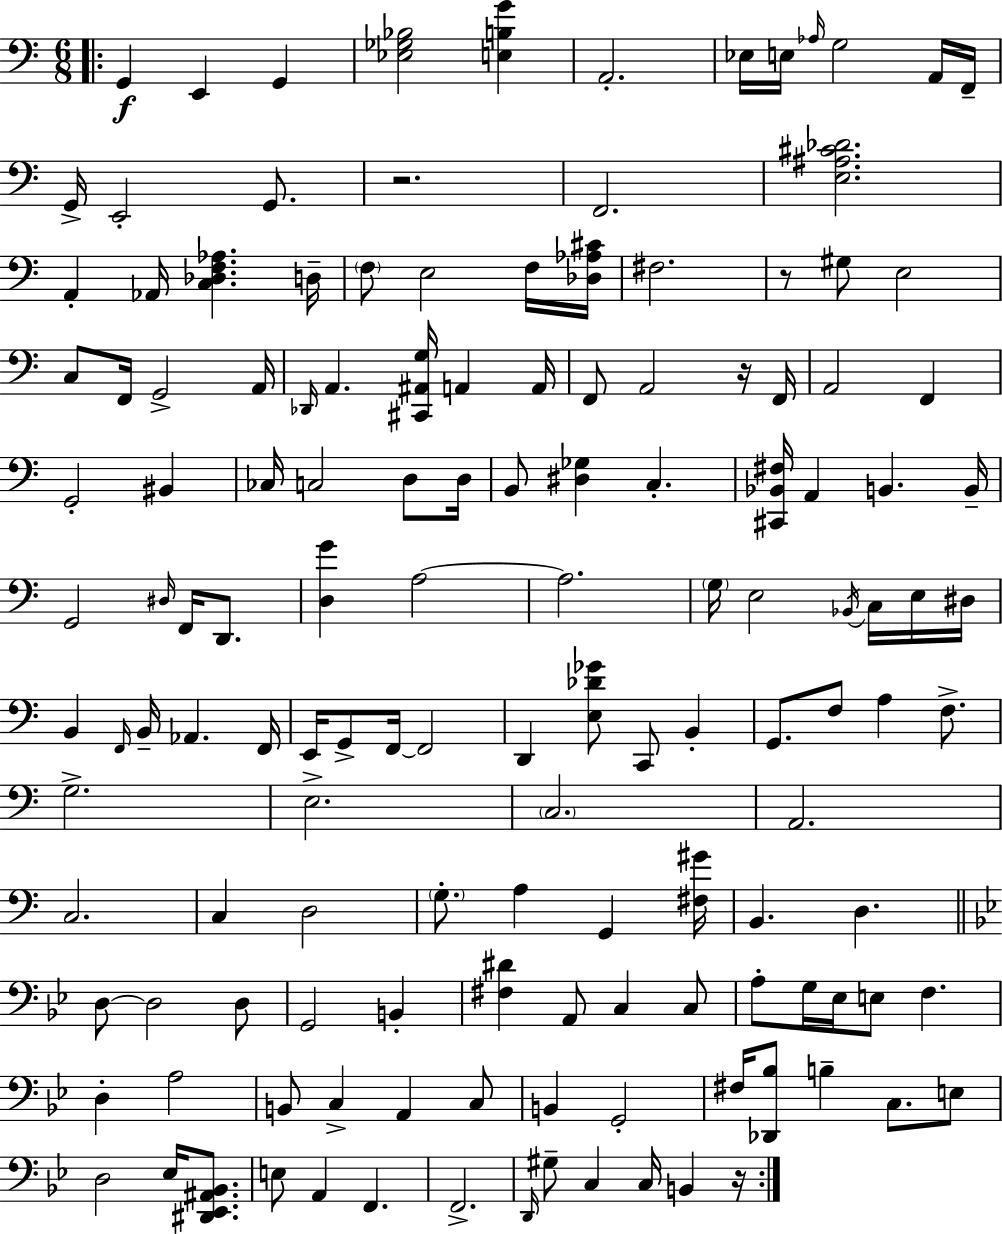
G2/q E2/q G2/q [Eb3,Gb3,Bb3]/h [E3,B3,G4]/q A2/h. Eb3/s E3/s {Ab3/s} G3/h A2/s F2/s G2/s E2/h G2/e. R/h. F2/h. [E3,A#3,C#4,Db4]/h. A2/q Ab2/s [C3,Db3,F3,Ab3]/q. D3/s F3/e E3/h F3/s [Db3,Ab3,C#4]/s F#3/h. R/e G#3/e E3/h C3/e F2/s G2/h A2/s {Db2/s} A2/q. [C#2,A#2,G3]/s A2/q A2/s F2/e A2/h R/s F2/s A2/h F2/q G2/h B#2/q Cb3/s C3/h D3/e D3/s B2/e [D#3,Gb3]/q C3/q. [C#2,Bb2,F#3]/s A2/q B2/q. B2/s G2/h {D#3/s} F2/s D2/e. [D3,G4]/q A3/h A3/h. G3/s E3/h {Bb2/s} C3/s E3/s D#3/s B2/q {F2/s} B2/s Ab2/q. F2/s E2/s G2/e F2/s F2/h D2/q [E3,Db4,Gb4]/e C2/e B2/q G2/e. F3/e A3/q F3/e. G3/h. E3/h. C3/h. A2/h. C3/h. C3/q D3/h G3/e. A3/q G2/q [F#3,G#4]/s B2/q. D3/q. D3/e D3/h D3/e G2/h B2/q [F#3,D#4]/q A2/e C3/q C3/e A3/e G3/s Eb3/s E3/e F3/q. D3/q A3/h B2/e C3/q A2/q C3/e B2/q G2/h F#3/s [Db2,Bb3]/e B3/q C3/e. E3/e D3/h Eb3/s [D#2,Eb2,A#2,Bb2]/e. E3/e A2/q F2/q. F2/h. {D2/s} G#3/e C3/q C3/s B2/q R/s